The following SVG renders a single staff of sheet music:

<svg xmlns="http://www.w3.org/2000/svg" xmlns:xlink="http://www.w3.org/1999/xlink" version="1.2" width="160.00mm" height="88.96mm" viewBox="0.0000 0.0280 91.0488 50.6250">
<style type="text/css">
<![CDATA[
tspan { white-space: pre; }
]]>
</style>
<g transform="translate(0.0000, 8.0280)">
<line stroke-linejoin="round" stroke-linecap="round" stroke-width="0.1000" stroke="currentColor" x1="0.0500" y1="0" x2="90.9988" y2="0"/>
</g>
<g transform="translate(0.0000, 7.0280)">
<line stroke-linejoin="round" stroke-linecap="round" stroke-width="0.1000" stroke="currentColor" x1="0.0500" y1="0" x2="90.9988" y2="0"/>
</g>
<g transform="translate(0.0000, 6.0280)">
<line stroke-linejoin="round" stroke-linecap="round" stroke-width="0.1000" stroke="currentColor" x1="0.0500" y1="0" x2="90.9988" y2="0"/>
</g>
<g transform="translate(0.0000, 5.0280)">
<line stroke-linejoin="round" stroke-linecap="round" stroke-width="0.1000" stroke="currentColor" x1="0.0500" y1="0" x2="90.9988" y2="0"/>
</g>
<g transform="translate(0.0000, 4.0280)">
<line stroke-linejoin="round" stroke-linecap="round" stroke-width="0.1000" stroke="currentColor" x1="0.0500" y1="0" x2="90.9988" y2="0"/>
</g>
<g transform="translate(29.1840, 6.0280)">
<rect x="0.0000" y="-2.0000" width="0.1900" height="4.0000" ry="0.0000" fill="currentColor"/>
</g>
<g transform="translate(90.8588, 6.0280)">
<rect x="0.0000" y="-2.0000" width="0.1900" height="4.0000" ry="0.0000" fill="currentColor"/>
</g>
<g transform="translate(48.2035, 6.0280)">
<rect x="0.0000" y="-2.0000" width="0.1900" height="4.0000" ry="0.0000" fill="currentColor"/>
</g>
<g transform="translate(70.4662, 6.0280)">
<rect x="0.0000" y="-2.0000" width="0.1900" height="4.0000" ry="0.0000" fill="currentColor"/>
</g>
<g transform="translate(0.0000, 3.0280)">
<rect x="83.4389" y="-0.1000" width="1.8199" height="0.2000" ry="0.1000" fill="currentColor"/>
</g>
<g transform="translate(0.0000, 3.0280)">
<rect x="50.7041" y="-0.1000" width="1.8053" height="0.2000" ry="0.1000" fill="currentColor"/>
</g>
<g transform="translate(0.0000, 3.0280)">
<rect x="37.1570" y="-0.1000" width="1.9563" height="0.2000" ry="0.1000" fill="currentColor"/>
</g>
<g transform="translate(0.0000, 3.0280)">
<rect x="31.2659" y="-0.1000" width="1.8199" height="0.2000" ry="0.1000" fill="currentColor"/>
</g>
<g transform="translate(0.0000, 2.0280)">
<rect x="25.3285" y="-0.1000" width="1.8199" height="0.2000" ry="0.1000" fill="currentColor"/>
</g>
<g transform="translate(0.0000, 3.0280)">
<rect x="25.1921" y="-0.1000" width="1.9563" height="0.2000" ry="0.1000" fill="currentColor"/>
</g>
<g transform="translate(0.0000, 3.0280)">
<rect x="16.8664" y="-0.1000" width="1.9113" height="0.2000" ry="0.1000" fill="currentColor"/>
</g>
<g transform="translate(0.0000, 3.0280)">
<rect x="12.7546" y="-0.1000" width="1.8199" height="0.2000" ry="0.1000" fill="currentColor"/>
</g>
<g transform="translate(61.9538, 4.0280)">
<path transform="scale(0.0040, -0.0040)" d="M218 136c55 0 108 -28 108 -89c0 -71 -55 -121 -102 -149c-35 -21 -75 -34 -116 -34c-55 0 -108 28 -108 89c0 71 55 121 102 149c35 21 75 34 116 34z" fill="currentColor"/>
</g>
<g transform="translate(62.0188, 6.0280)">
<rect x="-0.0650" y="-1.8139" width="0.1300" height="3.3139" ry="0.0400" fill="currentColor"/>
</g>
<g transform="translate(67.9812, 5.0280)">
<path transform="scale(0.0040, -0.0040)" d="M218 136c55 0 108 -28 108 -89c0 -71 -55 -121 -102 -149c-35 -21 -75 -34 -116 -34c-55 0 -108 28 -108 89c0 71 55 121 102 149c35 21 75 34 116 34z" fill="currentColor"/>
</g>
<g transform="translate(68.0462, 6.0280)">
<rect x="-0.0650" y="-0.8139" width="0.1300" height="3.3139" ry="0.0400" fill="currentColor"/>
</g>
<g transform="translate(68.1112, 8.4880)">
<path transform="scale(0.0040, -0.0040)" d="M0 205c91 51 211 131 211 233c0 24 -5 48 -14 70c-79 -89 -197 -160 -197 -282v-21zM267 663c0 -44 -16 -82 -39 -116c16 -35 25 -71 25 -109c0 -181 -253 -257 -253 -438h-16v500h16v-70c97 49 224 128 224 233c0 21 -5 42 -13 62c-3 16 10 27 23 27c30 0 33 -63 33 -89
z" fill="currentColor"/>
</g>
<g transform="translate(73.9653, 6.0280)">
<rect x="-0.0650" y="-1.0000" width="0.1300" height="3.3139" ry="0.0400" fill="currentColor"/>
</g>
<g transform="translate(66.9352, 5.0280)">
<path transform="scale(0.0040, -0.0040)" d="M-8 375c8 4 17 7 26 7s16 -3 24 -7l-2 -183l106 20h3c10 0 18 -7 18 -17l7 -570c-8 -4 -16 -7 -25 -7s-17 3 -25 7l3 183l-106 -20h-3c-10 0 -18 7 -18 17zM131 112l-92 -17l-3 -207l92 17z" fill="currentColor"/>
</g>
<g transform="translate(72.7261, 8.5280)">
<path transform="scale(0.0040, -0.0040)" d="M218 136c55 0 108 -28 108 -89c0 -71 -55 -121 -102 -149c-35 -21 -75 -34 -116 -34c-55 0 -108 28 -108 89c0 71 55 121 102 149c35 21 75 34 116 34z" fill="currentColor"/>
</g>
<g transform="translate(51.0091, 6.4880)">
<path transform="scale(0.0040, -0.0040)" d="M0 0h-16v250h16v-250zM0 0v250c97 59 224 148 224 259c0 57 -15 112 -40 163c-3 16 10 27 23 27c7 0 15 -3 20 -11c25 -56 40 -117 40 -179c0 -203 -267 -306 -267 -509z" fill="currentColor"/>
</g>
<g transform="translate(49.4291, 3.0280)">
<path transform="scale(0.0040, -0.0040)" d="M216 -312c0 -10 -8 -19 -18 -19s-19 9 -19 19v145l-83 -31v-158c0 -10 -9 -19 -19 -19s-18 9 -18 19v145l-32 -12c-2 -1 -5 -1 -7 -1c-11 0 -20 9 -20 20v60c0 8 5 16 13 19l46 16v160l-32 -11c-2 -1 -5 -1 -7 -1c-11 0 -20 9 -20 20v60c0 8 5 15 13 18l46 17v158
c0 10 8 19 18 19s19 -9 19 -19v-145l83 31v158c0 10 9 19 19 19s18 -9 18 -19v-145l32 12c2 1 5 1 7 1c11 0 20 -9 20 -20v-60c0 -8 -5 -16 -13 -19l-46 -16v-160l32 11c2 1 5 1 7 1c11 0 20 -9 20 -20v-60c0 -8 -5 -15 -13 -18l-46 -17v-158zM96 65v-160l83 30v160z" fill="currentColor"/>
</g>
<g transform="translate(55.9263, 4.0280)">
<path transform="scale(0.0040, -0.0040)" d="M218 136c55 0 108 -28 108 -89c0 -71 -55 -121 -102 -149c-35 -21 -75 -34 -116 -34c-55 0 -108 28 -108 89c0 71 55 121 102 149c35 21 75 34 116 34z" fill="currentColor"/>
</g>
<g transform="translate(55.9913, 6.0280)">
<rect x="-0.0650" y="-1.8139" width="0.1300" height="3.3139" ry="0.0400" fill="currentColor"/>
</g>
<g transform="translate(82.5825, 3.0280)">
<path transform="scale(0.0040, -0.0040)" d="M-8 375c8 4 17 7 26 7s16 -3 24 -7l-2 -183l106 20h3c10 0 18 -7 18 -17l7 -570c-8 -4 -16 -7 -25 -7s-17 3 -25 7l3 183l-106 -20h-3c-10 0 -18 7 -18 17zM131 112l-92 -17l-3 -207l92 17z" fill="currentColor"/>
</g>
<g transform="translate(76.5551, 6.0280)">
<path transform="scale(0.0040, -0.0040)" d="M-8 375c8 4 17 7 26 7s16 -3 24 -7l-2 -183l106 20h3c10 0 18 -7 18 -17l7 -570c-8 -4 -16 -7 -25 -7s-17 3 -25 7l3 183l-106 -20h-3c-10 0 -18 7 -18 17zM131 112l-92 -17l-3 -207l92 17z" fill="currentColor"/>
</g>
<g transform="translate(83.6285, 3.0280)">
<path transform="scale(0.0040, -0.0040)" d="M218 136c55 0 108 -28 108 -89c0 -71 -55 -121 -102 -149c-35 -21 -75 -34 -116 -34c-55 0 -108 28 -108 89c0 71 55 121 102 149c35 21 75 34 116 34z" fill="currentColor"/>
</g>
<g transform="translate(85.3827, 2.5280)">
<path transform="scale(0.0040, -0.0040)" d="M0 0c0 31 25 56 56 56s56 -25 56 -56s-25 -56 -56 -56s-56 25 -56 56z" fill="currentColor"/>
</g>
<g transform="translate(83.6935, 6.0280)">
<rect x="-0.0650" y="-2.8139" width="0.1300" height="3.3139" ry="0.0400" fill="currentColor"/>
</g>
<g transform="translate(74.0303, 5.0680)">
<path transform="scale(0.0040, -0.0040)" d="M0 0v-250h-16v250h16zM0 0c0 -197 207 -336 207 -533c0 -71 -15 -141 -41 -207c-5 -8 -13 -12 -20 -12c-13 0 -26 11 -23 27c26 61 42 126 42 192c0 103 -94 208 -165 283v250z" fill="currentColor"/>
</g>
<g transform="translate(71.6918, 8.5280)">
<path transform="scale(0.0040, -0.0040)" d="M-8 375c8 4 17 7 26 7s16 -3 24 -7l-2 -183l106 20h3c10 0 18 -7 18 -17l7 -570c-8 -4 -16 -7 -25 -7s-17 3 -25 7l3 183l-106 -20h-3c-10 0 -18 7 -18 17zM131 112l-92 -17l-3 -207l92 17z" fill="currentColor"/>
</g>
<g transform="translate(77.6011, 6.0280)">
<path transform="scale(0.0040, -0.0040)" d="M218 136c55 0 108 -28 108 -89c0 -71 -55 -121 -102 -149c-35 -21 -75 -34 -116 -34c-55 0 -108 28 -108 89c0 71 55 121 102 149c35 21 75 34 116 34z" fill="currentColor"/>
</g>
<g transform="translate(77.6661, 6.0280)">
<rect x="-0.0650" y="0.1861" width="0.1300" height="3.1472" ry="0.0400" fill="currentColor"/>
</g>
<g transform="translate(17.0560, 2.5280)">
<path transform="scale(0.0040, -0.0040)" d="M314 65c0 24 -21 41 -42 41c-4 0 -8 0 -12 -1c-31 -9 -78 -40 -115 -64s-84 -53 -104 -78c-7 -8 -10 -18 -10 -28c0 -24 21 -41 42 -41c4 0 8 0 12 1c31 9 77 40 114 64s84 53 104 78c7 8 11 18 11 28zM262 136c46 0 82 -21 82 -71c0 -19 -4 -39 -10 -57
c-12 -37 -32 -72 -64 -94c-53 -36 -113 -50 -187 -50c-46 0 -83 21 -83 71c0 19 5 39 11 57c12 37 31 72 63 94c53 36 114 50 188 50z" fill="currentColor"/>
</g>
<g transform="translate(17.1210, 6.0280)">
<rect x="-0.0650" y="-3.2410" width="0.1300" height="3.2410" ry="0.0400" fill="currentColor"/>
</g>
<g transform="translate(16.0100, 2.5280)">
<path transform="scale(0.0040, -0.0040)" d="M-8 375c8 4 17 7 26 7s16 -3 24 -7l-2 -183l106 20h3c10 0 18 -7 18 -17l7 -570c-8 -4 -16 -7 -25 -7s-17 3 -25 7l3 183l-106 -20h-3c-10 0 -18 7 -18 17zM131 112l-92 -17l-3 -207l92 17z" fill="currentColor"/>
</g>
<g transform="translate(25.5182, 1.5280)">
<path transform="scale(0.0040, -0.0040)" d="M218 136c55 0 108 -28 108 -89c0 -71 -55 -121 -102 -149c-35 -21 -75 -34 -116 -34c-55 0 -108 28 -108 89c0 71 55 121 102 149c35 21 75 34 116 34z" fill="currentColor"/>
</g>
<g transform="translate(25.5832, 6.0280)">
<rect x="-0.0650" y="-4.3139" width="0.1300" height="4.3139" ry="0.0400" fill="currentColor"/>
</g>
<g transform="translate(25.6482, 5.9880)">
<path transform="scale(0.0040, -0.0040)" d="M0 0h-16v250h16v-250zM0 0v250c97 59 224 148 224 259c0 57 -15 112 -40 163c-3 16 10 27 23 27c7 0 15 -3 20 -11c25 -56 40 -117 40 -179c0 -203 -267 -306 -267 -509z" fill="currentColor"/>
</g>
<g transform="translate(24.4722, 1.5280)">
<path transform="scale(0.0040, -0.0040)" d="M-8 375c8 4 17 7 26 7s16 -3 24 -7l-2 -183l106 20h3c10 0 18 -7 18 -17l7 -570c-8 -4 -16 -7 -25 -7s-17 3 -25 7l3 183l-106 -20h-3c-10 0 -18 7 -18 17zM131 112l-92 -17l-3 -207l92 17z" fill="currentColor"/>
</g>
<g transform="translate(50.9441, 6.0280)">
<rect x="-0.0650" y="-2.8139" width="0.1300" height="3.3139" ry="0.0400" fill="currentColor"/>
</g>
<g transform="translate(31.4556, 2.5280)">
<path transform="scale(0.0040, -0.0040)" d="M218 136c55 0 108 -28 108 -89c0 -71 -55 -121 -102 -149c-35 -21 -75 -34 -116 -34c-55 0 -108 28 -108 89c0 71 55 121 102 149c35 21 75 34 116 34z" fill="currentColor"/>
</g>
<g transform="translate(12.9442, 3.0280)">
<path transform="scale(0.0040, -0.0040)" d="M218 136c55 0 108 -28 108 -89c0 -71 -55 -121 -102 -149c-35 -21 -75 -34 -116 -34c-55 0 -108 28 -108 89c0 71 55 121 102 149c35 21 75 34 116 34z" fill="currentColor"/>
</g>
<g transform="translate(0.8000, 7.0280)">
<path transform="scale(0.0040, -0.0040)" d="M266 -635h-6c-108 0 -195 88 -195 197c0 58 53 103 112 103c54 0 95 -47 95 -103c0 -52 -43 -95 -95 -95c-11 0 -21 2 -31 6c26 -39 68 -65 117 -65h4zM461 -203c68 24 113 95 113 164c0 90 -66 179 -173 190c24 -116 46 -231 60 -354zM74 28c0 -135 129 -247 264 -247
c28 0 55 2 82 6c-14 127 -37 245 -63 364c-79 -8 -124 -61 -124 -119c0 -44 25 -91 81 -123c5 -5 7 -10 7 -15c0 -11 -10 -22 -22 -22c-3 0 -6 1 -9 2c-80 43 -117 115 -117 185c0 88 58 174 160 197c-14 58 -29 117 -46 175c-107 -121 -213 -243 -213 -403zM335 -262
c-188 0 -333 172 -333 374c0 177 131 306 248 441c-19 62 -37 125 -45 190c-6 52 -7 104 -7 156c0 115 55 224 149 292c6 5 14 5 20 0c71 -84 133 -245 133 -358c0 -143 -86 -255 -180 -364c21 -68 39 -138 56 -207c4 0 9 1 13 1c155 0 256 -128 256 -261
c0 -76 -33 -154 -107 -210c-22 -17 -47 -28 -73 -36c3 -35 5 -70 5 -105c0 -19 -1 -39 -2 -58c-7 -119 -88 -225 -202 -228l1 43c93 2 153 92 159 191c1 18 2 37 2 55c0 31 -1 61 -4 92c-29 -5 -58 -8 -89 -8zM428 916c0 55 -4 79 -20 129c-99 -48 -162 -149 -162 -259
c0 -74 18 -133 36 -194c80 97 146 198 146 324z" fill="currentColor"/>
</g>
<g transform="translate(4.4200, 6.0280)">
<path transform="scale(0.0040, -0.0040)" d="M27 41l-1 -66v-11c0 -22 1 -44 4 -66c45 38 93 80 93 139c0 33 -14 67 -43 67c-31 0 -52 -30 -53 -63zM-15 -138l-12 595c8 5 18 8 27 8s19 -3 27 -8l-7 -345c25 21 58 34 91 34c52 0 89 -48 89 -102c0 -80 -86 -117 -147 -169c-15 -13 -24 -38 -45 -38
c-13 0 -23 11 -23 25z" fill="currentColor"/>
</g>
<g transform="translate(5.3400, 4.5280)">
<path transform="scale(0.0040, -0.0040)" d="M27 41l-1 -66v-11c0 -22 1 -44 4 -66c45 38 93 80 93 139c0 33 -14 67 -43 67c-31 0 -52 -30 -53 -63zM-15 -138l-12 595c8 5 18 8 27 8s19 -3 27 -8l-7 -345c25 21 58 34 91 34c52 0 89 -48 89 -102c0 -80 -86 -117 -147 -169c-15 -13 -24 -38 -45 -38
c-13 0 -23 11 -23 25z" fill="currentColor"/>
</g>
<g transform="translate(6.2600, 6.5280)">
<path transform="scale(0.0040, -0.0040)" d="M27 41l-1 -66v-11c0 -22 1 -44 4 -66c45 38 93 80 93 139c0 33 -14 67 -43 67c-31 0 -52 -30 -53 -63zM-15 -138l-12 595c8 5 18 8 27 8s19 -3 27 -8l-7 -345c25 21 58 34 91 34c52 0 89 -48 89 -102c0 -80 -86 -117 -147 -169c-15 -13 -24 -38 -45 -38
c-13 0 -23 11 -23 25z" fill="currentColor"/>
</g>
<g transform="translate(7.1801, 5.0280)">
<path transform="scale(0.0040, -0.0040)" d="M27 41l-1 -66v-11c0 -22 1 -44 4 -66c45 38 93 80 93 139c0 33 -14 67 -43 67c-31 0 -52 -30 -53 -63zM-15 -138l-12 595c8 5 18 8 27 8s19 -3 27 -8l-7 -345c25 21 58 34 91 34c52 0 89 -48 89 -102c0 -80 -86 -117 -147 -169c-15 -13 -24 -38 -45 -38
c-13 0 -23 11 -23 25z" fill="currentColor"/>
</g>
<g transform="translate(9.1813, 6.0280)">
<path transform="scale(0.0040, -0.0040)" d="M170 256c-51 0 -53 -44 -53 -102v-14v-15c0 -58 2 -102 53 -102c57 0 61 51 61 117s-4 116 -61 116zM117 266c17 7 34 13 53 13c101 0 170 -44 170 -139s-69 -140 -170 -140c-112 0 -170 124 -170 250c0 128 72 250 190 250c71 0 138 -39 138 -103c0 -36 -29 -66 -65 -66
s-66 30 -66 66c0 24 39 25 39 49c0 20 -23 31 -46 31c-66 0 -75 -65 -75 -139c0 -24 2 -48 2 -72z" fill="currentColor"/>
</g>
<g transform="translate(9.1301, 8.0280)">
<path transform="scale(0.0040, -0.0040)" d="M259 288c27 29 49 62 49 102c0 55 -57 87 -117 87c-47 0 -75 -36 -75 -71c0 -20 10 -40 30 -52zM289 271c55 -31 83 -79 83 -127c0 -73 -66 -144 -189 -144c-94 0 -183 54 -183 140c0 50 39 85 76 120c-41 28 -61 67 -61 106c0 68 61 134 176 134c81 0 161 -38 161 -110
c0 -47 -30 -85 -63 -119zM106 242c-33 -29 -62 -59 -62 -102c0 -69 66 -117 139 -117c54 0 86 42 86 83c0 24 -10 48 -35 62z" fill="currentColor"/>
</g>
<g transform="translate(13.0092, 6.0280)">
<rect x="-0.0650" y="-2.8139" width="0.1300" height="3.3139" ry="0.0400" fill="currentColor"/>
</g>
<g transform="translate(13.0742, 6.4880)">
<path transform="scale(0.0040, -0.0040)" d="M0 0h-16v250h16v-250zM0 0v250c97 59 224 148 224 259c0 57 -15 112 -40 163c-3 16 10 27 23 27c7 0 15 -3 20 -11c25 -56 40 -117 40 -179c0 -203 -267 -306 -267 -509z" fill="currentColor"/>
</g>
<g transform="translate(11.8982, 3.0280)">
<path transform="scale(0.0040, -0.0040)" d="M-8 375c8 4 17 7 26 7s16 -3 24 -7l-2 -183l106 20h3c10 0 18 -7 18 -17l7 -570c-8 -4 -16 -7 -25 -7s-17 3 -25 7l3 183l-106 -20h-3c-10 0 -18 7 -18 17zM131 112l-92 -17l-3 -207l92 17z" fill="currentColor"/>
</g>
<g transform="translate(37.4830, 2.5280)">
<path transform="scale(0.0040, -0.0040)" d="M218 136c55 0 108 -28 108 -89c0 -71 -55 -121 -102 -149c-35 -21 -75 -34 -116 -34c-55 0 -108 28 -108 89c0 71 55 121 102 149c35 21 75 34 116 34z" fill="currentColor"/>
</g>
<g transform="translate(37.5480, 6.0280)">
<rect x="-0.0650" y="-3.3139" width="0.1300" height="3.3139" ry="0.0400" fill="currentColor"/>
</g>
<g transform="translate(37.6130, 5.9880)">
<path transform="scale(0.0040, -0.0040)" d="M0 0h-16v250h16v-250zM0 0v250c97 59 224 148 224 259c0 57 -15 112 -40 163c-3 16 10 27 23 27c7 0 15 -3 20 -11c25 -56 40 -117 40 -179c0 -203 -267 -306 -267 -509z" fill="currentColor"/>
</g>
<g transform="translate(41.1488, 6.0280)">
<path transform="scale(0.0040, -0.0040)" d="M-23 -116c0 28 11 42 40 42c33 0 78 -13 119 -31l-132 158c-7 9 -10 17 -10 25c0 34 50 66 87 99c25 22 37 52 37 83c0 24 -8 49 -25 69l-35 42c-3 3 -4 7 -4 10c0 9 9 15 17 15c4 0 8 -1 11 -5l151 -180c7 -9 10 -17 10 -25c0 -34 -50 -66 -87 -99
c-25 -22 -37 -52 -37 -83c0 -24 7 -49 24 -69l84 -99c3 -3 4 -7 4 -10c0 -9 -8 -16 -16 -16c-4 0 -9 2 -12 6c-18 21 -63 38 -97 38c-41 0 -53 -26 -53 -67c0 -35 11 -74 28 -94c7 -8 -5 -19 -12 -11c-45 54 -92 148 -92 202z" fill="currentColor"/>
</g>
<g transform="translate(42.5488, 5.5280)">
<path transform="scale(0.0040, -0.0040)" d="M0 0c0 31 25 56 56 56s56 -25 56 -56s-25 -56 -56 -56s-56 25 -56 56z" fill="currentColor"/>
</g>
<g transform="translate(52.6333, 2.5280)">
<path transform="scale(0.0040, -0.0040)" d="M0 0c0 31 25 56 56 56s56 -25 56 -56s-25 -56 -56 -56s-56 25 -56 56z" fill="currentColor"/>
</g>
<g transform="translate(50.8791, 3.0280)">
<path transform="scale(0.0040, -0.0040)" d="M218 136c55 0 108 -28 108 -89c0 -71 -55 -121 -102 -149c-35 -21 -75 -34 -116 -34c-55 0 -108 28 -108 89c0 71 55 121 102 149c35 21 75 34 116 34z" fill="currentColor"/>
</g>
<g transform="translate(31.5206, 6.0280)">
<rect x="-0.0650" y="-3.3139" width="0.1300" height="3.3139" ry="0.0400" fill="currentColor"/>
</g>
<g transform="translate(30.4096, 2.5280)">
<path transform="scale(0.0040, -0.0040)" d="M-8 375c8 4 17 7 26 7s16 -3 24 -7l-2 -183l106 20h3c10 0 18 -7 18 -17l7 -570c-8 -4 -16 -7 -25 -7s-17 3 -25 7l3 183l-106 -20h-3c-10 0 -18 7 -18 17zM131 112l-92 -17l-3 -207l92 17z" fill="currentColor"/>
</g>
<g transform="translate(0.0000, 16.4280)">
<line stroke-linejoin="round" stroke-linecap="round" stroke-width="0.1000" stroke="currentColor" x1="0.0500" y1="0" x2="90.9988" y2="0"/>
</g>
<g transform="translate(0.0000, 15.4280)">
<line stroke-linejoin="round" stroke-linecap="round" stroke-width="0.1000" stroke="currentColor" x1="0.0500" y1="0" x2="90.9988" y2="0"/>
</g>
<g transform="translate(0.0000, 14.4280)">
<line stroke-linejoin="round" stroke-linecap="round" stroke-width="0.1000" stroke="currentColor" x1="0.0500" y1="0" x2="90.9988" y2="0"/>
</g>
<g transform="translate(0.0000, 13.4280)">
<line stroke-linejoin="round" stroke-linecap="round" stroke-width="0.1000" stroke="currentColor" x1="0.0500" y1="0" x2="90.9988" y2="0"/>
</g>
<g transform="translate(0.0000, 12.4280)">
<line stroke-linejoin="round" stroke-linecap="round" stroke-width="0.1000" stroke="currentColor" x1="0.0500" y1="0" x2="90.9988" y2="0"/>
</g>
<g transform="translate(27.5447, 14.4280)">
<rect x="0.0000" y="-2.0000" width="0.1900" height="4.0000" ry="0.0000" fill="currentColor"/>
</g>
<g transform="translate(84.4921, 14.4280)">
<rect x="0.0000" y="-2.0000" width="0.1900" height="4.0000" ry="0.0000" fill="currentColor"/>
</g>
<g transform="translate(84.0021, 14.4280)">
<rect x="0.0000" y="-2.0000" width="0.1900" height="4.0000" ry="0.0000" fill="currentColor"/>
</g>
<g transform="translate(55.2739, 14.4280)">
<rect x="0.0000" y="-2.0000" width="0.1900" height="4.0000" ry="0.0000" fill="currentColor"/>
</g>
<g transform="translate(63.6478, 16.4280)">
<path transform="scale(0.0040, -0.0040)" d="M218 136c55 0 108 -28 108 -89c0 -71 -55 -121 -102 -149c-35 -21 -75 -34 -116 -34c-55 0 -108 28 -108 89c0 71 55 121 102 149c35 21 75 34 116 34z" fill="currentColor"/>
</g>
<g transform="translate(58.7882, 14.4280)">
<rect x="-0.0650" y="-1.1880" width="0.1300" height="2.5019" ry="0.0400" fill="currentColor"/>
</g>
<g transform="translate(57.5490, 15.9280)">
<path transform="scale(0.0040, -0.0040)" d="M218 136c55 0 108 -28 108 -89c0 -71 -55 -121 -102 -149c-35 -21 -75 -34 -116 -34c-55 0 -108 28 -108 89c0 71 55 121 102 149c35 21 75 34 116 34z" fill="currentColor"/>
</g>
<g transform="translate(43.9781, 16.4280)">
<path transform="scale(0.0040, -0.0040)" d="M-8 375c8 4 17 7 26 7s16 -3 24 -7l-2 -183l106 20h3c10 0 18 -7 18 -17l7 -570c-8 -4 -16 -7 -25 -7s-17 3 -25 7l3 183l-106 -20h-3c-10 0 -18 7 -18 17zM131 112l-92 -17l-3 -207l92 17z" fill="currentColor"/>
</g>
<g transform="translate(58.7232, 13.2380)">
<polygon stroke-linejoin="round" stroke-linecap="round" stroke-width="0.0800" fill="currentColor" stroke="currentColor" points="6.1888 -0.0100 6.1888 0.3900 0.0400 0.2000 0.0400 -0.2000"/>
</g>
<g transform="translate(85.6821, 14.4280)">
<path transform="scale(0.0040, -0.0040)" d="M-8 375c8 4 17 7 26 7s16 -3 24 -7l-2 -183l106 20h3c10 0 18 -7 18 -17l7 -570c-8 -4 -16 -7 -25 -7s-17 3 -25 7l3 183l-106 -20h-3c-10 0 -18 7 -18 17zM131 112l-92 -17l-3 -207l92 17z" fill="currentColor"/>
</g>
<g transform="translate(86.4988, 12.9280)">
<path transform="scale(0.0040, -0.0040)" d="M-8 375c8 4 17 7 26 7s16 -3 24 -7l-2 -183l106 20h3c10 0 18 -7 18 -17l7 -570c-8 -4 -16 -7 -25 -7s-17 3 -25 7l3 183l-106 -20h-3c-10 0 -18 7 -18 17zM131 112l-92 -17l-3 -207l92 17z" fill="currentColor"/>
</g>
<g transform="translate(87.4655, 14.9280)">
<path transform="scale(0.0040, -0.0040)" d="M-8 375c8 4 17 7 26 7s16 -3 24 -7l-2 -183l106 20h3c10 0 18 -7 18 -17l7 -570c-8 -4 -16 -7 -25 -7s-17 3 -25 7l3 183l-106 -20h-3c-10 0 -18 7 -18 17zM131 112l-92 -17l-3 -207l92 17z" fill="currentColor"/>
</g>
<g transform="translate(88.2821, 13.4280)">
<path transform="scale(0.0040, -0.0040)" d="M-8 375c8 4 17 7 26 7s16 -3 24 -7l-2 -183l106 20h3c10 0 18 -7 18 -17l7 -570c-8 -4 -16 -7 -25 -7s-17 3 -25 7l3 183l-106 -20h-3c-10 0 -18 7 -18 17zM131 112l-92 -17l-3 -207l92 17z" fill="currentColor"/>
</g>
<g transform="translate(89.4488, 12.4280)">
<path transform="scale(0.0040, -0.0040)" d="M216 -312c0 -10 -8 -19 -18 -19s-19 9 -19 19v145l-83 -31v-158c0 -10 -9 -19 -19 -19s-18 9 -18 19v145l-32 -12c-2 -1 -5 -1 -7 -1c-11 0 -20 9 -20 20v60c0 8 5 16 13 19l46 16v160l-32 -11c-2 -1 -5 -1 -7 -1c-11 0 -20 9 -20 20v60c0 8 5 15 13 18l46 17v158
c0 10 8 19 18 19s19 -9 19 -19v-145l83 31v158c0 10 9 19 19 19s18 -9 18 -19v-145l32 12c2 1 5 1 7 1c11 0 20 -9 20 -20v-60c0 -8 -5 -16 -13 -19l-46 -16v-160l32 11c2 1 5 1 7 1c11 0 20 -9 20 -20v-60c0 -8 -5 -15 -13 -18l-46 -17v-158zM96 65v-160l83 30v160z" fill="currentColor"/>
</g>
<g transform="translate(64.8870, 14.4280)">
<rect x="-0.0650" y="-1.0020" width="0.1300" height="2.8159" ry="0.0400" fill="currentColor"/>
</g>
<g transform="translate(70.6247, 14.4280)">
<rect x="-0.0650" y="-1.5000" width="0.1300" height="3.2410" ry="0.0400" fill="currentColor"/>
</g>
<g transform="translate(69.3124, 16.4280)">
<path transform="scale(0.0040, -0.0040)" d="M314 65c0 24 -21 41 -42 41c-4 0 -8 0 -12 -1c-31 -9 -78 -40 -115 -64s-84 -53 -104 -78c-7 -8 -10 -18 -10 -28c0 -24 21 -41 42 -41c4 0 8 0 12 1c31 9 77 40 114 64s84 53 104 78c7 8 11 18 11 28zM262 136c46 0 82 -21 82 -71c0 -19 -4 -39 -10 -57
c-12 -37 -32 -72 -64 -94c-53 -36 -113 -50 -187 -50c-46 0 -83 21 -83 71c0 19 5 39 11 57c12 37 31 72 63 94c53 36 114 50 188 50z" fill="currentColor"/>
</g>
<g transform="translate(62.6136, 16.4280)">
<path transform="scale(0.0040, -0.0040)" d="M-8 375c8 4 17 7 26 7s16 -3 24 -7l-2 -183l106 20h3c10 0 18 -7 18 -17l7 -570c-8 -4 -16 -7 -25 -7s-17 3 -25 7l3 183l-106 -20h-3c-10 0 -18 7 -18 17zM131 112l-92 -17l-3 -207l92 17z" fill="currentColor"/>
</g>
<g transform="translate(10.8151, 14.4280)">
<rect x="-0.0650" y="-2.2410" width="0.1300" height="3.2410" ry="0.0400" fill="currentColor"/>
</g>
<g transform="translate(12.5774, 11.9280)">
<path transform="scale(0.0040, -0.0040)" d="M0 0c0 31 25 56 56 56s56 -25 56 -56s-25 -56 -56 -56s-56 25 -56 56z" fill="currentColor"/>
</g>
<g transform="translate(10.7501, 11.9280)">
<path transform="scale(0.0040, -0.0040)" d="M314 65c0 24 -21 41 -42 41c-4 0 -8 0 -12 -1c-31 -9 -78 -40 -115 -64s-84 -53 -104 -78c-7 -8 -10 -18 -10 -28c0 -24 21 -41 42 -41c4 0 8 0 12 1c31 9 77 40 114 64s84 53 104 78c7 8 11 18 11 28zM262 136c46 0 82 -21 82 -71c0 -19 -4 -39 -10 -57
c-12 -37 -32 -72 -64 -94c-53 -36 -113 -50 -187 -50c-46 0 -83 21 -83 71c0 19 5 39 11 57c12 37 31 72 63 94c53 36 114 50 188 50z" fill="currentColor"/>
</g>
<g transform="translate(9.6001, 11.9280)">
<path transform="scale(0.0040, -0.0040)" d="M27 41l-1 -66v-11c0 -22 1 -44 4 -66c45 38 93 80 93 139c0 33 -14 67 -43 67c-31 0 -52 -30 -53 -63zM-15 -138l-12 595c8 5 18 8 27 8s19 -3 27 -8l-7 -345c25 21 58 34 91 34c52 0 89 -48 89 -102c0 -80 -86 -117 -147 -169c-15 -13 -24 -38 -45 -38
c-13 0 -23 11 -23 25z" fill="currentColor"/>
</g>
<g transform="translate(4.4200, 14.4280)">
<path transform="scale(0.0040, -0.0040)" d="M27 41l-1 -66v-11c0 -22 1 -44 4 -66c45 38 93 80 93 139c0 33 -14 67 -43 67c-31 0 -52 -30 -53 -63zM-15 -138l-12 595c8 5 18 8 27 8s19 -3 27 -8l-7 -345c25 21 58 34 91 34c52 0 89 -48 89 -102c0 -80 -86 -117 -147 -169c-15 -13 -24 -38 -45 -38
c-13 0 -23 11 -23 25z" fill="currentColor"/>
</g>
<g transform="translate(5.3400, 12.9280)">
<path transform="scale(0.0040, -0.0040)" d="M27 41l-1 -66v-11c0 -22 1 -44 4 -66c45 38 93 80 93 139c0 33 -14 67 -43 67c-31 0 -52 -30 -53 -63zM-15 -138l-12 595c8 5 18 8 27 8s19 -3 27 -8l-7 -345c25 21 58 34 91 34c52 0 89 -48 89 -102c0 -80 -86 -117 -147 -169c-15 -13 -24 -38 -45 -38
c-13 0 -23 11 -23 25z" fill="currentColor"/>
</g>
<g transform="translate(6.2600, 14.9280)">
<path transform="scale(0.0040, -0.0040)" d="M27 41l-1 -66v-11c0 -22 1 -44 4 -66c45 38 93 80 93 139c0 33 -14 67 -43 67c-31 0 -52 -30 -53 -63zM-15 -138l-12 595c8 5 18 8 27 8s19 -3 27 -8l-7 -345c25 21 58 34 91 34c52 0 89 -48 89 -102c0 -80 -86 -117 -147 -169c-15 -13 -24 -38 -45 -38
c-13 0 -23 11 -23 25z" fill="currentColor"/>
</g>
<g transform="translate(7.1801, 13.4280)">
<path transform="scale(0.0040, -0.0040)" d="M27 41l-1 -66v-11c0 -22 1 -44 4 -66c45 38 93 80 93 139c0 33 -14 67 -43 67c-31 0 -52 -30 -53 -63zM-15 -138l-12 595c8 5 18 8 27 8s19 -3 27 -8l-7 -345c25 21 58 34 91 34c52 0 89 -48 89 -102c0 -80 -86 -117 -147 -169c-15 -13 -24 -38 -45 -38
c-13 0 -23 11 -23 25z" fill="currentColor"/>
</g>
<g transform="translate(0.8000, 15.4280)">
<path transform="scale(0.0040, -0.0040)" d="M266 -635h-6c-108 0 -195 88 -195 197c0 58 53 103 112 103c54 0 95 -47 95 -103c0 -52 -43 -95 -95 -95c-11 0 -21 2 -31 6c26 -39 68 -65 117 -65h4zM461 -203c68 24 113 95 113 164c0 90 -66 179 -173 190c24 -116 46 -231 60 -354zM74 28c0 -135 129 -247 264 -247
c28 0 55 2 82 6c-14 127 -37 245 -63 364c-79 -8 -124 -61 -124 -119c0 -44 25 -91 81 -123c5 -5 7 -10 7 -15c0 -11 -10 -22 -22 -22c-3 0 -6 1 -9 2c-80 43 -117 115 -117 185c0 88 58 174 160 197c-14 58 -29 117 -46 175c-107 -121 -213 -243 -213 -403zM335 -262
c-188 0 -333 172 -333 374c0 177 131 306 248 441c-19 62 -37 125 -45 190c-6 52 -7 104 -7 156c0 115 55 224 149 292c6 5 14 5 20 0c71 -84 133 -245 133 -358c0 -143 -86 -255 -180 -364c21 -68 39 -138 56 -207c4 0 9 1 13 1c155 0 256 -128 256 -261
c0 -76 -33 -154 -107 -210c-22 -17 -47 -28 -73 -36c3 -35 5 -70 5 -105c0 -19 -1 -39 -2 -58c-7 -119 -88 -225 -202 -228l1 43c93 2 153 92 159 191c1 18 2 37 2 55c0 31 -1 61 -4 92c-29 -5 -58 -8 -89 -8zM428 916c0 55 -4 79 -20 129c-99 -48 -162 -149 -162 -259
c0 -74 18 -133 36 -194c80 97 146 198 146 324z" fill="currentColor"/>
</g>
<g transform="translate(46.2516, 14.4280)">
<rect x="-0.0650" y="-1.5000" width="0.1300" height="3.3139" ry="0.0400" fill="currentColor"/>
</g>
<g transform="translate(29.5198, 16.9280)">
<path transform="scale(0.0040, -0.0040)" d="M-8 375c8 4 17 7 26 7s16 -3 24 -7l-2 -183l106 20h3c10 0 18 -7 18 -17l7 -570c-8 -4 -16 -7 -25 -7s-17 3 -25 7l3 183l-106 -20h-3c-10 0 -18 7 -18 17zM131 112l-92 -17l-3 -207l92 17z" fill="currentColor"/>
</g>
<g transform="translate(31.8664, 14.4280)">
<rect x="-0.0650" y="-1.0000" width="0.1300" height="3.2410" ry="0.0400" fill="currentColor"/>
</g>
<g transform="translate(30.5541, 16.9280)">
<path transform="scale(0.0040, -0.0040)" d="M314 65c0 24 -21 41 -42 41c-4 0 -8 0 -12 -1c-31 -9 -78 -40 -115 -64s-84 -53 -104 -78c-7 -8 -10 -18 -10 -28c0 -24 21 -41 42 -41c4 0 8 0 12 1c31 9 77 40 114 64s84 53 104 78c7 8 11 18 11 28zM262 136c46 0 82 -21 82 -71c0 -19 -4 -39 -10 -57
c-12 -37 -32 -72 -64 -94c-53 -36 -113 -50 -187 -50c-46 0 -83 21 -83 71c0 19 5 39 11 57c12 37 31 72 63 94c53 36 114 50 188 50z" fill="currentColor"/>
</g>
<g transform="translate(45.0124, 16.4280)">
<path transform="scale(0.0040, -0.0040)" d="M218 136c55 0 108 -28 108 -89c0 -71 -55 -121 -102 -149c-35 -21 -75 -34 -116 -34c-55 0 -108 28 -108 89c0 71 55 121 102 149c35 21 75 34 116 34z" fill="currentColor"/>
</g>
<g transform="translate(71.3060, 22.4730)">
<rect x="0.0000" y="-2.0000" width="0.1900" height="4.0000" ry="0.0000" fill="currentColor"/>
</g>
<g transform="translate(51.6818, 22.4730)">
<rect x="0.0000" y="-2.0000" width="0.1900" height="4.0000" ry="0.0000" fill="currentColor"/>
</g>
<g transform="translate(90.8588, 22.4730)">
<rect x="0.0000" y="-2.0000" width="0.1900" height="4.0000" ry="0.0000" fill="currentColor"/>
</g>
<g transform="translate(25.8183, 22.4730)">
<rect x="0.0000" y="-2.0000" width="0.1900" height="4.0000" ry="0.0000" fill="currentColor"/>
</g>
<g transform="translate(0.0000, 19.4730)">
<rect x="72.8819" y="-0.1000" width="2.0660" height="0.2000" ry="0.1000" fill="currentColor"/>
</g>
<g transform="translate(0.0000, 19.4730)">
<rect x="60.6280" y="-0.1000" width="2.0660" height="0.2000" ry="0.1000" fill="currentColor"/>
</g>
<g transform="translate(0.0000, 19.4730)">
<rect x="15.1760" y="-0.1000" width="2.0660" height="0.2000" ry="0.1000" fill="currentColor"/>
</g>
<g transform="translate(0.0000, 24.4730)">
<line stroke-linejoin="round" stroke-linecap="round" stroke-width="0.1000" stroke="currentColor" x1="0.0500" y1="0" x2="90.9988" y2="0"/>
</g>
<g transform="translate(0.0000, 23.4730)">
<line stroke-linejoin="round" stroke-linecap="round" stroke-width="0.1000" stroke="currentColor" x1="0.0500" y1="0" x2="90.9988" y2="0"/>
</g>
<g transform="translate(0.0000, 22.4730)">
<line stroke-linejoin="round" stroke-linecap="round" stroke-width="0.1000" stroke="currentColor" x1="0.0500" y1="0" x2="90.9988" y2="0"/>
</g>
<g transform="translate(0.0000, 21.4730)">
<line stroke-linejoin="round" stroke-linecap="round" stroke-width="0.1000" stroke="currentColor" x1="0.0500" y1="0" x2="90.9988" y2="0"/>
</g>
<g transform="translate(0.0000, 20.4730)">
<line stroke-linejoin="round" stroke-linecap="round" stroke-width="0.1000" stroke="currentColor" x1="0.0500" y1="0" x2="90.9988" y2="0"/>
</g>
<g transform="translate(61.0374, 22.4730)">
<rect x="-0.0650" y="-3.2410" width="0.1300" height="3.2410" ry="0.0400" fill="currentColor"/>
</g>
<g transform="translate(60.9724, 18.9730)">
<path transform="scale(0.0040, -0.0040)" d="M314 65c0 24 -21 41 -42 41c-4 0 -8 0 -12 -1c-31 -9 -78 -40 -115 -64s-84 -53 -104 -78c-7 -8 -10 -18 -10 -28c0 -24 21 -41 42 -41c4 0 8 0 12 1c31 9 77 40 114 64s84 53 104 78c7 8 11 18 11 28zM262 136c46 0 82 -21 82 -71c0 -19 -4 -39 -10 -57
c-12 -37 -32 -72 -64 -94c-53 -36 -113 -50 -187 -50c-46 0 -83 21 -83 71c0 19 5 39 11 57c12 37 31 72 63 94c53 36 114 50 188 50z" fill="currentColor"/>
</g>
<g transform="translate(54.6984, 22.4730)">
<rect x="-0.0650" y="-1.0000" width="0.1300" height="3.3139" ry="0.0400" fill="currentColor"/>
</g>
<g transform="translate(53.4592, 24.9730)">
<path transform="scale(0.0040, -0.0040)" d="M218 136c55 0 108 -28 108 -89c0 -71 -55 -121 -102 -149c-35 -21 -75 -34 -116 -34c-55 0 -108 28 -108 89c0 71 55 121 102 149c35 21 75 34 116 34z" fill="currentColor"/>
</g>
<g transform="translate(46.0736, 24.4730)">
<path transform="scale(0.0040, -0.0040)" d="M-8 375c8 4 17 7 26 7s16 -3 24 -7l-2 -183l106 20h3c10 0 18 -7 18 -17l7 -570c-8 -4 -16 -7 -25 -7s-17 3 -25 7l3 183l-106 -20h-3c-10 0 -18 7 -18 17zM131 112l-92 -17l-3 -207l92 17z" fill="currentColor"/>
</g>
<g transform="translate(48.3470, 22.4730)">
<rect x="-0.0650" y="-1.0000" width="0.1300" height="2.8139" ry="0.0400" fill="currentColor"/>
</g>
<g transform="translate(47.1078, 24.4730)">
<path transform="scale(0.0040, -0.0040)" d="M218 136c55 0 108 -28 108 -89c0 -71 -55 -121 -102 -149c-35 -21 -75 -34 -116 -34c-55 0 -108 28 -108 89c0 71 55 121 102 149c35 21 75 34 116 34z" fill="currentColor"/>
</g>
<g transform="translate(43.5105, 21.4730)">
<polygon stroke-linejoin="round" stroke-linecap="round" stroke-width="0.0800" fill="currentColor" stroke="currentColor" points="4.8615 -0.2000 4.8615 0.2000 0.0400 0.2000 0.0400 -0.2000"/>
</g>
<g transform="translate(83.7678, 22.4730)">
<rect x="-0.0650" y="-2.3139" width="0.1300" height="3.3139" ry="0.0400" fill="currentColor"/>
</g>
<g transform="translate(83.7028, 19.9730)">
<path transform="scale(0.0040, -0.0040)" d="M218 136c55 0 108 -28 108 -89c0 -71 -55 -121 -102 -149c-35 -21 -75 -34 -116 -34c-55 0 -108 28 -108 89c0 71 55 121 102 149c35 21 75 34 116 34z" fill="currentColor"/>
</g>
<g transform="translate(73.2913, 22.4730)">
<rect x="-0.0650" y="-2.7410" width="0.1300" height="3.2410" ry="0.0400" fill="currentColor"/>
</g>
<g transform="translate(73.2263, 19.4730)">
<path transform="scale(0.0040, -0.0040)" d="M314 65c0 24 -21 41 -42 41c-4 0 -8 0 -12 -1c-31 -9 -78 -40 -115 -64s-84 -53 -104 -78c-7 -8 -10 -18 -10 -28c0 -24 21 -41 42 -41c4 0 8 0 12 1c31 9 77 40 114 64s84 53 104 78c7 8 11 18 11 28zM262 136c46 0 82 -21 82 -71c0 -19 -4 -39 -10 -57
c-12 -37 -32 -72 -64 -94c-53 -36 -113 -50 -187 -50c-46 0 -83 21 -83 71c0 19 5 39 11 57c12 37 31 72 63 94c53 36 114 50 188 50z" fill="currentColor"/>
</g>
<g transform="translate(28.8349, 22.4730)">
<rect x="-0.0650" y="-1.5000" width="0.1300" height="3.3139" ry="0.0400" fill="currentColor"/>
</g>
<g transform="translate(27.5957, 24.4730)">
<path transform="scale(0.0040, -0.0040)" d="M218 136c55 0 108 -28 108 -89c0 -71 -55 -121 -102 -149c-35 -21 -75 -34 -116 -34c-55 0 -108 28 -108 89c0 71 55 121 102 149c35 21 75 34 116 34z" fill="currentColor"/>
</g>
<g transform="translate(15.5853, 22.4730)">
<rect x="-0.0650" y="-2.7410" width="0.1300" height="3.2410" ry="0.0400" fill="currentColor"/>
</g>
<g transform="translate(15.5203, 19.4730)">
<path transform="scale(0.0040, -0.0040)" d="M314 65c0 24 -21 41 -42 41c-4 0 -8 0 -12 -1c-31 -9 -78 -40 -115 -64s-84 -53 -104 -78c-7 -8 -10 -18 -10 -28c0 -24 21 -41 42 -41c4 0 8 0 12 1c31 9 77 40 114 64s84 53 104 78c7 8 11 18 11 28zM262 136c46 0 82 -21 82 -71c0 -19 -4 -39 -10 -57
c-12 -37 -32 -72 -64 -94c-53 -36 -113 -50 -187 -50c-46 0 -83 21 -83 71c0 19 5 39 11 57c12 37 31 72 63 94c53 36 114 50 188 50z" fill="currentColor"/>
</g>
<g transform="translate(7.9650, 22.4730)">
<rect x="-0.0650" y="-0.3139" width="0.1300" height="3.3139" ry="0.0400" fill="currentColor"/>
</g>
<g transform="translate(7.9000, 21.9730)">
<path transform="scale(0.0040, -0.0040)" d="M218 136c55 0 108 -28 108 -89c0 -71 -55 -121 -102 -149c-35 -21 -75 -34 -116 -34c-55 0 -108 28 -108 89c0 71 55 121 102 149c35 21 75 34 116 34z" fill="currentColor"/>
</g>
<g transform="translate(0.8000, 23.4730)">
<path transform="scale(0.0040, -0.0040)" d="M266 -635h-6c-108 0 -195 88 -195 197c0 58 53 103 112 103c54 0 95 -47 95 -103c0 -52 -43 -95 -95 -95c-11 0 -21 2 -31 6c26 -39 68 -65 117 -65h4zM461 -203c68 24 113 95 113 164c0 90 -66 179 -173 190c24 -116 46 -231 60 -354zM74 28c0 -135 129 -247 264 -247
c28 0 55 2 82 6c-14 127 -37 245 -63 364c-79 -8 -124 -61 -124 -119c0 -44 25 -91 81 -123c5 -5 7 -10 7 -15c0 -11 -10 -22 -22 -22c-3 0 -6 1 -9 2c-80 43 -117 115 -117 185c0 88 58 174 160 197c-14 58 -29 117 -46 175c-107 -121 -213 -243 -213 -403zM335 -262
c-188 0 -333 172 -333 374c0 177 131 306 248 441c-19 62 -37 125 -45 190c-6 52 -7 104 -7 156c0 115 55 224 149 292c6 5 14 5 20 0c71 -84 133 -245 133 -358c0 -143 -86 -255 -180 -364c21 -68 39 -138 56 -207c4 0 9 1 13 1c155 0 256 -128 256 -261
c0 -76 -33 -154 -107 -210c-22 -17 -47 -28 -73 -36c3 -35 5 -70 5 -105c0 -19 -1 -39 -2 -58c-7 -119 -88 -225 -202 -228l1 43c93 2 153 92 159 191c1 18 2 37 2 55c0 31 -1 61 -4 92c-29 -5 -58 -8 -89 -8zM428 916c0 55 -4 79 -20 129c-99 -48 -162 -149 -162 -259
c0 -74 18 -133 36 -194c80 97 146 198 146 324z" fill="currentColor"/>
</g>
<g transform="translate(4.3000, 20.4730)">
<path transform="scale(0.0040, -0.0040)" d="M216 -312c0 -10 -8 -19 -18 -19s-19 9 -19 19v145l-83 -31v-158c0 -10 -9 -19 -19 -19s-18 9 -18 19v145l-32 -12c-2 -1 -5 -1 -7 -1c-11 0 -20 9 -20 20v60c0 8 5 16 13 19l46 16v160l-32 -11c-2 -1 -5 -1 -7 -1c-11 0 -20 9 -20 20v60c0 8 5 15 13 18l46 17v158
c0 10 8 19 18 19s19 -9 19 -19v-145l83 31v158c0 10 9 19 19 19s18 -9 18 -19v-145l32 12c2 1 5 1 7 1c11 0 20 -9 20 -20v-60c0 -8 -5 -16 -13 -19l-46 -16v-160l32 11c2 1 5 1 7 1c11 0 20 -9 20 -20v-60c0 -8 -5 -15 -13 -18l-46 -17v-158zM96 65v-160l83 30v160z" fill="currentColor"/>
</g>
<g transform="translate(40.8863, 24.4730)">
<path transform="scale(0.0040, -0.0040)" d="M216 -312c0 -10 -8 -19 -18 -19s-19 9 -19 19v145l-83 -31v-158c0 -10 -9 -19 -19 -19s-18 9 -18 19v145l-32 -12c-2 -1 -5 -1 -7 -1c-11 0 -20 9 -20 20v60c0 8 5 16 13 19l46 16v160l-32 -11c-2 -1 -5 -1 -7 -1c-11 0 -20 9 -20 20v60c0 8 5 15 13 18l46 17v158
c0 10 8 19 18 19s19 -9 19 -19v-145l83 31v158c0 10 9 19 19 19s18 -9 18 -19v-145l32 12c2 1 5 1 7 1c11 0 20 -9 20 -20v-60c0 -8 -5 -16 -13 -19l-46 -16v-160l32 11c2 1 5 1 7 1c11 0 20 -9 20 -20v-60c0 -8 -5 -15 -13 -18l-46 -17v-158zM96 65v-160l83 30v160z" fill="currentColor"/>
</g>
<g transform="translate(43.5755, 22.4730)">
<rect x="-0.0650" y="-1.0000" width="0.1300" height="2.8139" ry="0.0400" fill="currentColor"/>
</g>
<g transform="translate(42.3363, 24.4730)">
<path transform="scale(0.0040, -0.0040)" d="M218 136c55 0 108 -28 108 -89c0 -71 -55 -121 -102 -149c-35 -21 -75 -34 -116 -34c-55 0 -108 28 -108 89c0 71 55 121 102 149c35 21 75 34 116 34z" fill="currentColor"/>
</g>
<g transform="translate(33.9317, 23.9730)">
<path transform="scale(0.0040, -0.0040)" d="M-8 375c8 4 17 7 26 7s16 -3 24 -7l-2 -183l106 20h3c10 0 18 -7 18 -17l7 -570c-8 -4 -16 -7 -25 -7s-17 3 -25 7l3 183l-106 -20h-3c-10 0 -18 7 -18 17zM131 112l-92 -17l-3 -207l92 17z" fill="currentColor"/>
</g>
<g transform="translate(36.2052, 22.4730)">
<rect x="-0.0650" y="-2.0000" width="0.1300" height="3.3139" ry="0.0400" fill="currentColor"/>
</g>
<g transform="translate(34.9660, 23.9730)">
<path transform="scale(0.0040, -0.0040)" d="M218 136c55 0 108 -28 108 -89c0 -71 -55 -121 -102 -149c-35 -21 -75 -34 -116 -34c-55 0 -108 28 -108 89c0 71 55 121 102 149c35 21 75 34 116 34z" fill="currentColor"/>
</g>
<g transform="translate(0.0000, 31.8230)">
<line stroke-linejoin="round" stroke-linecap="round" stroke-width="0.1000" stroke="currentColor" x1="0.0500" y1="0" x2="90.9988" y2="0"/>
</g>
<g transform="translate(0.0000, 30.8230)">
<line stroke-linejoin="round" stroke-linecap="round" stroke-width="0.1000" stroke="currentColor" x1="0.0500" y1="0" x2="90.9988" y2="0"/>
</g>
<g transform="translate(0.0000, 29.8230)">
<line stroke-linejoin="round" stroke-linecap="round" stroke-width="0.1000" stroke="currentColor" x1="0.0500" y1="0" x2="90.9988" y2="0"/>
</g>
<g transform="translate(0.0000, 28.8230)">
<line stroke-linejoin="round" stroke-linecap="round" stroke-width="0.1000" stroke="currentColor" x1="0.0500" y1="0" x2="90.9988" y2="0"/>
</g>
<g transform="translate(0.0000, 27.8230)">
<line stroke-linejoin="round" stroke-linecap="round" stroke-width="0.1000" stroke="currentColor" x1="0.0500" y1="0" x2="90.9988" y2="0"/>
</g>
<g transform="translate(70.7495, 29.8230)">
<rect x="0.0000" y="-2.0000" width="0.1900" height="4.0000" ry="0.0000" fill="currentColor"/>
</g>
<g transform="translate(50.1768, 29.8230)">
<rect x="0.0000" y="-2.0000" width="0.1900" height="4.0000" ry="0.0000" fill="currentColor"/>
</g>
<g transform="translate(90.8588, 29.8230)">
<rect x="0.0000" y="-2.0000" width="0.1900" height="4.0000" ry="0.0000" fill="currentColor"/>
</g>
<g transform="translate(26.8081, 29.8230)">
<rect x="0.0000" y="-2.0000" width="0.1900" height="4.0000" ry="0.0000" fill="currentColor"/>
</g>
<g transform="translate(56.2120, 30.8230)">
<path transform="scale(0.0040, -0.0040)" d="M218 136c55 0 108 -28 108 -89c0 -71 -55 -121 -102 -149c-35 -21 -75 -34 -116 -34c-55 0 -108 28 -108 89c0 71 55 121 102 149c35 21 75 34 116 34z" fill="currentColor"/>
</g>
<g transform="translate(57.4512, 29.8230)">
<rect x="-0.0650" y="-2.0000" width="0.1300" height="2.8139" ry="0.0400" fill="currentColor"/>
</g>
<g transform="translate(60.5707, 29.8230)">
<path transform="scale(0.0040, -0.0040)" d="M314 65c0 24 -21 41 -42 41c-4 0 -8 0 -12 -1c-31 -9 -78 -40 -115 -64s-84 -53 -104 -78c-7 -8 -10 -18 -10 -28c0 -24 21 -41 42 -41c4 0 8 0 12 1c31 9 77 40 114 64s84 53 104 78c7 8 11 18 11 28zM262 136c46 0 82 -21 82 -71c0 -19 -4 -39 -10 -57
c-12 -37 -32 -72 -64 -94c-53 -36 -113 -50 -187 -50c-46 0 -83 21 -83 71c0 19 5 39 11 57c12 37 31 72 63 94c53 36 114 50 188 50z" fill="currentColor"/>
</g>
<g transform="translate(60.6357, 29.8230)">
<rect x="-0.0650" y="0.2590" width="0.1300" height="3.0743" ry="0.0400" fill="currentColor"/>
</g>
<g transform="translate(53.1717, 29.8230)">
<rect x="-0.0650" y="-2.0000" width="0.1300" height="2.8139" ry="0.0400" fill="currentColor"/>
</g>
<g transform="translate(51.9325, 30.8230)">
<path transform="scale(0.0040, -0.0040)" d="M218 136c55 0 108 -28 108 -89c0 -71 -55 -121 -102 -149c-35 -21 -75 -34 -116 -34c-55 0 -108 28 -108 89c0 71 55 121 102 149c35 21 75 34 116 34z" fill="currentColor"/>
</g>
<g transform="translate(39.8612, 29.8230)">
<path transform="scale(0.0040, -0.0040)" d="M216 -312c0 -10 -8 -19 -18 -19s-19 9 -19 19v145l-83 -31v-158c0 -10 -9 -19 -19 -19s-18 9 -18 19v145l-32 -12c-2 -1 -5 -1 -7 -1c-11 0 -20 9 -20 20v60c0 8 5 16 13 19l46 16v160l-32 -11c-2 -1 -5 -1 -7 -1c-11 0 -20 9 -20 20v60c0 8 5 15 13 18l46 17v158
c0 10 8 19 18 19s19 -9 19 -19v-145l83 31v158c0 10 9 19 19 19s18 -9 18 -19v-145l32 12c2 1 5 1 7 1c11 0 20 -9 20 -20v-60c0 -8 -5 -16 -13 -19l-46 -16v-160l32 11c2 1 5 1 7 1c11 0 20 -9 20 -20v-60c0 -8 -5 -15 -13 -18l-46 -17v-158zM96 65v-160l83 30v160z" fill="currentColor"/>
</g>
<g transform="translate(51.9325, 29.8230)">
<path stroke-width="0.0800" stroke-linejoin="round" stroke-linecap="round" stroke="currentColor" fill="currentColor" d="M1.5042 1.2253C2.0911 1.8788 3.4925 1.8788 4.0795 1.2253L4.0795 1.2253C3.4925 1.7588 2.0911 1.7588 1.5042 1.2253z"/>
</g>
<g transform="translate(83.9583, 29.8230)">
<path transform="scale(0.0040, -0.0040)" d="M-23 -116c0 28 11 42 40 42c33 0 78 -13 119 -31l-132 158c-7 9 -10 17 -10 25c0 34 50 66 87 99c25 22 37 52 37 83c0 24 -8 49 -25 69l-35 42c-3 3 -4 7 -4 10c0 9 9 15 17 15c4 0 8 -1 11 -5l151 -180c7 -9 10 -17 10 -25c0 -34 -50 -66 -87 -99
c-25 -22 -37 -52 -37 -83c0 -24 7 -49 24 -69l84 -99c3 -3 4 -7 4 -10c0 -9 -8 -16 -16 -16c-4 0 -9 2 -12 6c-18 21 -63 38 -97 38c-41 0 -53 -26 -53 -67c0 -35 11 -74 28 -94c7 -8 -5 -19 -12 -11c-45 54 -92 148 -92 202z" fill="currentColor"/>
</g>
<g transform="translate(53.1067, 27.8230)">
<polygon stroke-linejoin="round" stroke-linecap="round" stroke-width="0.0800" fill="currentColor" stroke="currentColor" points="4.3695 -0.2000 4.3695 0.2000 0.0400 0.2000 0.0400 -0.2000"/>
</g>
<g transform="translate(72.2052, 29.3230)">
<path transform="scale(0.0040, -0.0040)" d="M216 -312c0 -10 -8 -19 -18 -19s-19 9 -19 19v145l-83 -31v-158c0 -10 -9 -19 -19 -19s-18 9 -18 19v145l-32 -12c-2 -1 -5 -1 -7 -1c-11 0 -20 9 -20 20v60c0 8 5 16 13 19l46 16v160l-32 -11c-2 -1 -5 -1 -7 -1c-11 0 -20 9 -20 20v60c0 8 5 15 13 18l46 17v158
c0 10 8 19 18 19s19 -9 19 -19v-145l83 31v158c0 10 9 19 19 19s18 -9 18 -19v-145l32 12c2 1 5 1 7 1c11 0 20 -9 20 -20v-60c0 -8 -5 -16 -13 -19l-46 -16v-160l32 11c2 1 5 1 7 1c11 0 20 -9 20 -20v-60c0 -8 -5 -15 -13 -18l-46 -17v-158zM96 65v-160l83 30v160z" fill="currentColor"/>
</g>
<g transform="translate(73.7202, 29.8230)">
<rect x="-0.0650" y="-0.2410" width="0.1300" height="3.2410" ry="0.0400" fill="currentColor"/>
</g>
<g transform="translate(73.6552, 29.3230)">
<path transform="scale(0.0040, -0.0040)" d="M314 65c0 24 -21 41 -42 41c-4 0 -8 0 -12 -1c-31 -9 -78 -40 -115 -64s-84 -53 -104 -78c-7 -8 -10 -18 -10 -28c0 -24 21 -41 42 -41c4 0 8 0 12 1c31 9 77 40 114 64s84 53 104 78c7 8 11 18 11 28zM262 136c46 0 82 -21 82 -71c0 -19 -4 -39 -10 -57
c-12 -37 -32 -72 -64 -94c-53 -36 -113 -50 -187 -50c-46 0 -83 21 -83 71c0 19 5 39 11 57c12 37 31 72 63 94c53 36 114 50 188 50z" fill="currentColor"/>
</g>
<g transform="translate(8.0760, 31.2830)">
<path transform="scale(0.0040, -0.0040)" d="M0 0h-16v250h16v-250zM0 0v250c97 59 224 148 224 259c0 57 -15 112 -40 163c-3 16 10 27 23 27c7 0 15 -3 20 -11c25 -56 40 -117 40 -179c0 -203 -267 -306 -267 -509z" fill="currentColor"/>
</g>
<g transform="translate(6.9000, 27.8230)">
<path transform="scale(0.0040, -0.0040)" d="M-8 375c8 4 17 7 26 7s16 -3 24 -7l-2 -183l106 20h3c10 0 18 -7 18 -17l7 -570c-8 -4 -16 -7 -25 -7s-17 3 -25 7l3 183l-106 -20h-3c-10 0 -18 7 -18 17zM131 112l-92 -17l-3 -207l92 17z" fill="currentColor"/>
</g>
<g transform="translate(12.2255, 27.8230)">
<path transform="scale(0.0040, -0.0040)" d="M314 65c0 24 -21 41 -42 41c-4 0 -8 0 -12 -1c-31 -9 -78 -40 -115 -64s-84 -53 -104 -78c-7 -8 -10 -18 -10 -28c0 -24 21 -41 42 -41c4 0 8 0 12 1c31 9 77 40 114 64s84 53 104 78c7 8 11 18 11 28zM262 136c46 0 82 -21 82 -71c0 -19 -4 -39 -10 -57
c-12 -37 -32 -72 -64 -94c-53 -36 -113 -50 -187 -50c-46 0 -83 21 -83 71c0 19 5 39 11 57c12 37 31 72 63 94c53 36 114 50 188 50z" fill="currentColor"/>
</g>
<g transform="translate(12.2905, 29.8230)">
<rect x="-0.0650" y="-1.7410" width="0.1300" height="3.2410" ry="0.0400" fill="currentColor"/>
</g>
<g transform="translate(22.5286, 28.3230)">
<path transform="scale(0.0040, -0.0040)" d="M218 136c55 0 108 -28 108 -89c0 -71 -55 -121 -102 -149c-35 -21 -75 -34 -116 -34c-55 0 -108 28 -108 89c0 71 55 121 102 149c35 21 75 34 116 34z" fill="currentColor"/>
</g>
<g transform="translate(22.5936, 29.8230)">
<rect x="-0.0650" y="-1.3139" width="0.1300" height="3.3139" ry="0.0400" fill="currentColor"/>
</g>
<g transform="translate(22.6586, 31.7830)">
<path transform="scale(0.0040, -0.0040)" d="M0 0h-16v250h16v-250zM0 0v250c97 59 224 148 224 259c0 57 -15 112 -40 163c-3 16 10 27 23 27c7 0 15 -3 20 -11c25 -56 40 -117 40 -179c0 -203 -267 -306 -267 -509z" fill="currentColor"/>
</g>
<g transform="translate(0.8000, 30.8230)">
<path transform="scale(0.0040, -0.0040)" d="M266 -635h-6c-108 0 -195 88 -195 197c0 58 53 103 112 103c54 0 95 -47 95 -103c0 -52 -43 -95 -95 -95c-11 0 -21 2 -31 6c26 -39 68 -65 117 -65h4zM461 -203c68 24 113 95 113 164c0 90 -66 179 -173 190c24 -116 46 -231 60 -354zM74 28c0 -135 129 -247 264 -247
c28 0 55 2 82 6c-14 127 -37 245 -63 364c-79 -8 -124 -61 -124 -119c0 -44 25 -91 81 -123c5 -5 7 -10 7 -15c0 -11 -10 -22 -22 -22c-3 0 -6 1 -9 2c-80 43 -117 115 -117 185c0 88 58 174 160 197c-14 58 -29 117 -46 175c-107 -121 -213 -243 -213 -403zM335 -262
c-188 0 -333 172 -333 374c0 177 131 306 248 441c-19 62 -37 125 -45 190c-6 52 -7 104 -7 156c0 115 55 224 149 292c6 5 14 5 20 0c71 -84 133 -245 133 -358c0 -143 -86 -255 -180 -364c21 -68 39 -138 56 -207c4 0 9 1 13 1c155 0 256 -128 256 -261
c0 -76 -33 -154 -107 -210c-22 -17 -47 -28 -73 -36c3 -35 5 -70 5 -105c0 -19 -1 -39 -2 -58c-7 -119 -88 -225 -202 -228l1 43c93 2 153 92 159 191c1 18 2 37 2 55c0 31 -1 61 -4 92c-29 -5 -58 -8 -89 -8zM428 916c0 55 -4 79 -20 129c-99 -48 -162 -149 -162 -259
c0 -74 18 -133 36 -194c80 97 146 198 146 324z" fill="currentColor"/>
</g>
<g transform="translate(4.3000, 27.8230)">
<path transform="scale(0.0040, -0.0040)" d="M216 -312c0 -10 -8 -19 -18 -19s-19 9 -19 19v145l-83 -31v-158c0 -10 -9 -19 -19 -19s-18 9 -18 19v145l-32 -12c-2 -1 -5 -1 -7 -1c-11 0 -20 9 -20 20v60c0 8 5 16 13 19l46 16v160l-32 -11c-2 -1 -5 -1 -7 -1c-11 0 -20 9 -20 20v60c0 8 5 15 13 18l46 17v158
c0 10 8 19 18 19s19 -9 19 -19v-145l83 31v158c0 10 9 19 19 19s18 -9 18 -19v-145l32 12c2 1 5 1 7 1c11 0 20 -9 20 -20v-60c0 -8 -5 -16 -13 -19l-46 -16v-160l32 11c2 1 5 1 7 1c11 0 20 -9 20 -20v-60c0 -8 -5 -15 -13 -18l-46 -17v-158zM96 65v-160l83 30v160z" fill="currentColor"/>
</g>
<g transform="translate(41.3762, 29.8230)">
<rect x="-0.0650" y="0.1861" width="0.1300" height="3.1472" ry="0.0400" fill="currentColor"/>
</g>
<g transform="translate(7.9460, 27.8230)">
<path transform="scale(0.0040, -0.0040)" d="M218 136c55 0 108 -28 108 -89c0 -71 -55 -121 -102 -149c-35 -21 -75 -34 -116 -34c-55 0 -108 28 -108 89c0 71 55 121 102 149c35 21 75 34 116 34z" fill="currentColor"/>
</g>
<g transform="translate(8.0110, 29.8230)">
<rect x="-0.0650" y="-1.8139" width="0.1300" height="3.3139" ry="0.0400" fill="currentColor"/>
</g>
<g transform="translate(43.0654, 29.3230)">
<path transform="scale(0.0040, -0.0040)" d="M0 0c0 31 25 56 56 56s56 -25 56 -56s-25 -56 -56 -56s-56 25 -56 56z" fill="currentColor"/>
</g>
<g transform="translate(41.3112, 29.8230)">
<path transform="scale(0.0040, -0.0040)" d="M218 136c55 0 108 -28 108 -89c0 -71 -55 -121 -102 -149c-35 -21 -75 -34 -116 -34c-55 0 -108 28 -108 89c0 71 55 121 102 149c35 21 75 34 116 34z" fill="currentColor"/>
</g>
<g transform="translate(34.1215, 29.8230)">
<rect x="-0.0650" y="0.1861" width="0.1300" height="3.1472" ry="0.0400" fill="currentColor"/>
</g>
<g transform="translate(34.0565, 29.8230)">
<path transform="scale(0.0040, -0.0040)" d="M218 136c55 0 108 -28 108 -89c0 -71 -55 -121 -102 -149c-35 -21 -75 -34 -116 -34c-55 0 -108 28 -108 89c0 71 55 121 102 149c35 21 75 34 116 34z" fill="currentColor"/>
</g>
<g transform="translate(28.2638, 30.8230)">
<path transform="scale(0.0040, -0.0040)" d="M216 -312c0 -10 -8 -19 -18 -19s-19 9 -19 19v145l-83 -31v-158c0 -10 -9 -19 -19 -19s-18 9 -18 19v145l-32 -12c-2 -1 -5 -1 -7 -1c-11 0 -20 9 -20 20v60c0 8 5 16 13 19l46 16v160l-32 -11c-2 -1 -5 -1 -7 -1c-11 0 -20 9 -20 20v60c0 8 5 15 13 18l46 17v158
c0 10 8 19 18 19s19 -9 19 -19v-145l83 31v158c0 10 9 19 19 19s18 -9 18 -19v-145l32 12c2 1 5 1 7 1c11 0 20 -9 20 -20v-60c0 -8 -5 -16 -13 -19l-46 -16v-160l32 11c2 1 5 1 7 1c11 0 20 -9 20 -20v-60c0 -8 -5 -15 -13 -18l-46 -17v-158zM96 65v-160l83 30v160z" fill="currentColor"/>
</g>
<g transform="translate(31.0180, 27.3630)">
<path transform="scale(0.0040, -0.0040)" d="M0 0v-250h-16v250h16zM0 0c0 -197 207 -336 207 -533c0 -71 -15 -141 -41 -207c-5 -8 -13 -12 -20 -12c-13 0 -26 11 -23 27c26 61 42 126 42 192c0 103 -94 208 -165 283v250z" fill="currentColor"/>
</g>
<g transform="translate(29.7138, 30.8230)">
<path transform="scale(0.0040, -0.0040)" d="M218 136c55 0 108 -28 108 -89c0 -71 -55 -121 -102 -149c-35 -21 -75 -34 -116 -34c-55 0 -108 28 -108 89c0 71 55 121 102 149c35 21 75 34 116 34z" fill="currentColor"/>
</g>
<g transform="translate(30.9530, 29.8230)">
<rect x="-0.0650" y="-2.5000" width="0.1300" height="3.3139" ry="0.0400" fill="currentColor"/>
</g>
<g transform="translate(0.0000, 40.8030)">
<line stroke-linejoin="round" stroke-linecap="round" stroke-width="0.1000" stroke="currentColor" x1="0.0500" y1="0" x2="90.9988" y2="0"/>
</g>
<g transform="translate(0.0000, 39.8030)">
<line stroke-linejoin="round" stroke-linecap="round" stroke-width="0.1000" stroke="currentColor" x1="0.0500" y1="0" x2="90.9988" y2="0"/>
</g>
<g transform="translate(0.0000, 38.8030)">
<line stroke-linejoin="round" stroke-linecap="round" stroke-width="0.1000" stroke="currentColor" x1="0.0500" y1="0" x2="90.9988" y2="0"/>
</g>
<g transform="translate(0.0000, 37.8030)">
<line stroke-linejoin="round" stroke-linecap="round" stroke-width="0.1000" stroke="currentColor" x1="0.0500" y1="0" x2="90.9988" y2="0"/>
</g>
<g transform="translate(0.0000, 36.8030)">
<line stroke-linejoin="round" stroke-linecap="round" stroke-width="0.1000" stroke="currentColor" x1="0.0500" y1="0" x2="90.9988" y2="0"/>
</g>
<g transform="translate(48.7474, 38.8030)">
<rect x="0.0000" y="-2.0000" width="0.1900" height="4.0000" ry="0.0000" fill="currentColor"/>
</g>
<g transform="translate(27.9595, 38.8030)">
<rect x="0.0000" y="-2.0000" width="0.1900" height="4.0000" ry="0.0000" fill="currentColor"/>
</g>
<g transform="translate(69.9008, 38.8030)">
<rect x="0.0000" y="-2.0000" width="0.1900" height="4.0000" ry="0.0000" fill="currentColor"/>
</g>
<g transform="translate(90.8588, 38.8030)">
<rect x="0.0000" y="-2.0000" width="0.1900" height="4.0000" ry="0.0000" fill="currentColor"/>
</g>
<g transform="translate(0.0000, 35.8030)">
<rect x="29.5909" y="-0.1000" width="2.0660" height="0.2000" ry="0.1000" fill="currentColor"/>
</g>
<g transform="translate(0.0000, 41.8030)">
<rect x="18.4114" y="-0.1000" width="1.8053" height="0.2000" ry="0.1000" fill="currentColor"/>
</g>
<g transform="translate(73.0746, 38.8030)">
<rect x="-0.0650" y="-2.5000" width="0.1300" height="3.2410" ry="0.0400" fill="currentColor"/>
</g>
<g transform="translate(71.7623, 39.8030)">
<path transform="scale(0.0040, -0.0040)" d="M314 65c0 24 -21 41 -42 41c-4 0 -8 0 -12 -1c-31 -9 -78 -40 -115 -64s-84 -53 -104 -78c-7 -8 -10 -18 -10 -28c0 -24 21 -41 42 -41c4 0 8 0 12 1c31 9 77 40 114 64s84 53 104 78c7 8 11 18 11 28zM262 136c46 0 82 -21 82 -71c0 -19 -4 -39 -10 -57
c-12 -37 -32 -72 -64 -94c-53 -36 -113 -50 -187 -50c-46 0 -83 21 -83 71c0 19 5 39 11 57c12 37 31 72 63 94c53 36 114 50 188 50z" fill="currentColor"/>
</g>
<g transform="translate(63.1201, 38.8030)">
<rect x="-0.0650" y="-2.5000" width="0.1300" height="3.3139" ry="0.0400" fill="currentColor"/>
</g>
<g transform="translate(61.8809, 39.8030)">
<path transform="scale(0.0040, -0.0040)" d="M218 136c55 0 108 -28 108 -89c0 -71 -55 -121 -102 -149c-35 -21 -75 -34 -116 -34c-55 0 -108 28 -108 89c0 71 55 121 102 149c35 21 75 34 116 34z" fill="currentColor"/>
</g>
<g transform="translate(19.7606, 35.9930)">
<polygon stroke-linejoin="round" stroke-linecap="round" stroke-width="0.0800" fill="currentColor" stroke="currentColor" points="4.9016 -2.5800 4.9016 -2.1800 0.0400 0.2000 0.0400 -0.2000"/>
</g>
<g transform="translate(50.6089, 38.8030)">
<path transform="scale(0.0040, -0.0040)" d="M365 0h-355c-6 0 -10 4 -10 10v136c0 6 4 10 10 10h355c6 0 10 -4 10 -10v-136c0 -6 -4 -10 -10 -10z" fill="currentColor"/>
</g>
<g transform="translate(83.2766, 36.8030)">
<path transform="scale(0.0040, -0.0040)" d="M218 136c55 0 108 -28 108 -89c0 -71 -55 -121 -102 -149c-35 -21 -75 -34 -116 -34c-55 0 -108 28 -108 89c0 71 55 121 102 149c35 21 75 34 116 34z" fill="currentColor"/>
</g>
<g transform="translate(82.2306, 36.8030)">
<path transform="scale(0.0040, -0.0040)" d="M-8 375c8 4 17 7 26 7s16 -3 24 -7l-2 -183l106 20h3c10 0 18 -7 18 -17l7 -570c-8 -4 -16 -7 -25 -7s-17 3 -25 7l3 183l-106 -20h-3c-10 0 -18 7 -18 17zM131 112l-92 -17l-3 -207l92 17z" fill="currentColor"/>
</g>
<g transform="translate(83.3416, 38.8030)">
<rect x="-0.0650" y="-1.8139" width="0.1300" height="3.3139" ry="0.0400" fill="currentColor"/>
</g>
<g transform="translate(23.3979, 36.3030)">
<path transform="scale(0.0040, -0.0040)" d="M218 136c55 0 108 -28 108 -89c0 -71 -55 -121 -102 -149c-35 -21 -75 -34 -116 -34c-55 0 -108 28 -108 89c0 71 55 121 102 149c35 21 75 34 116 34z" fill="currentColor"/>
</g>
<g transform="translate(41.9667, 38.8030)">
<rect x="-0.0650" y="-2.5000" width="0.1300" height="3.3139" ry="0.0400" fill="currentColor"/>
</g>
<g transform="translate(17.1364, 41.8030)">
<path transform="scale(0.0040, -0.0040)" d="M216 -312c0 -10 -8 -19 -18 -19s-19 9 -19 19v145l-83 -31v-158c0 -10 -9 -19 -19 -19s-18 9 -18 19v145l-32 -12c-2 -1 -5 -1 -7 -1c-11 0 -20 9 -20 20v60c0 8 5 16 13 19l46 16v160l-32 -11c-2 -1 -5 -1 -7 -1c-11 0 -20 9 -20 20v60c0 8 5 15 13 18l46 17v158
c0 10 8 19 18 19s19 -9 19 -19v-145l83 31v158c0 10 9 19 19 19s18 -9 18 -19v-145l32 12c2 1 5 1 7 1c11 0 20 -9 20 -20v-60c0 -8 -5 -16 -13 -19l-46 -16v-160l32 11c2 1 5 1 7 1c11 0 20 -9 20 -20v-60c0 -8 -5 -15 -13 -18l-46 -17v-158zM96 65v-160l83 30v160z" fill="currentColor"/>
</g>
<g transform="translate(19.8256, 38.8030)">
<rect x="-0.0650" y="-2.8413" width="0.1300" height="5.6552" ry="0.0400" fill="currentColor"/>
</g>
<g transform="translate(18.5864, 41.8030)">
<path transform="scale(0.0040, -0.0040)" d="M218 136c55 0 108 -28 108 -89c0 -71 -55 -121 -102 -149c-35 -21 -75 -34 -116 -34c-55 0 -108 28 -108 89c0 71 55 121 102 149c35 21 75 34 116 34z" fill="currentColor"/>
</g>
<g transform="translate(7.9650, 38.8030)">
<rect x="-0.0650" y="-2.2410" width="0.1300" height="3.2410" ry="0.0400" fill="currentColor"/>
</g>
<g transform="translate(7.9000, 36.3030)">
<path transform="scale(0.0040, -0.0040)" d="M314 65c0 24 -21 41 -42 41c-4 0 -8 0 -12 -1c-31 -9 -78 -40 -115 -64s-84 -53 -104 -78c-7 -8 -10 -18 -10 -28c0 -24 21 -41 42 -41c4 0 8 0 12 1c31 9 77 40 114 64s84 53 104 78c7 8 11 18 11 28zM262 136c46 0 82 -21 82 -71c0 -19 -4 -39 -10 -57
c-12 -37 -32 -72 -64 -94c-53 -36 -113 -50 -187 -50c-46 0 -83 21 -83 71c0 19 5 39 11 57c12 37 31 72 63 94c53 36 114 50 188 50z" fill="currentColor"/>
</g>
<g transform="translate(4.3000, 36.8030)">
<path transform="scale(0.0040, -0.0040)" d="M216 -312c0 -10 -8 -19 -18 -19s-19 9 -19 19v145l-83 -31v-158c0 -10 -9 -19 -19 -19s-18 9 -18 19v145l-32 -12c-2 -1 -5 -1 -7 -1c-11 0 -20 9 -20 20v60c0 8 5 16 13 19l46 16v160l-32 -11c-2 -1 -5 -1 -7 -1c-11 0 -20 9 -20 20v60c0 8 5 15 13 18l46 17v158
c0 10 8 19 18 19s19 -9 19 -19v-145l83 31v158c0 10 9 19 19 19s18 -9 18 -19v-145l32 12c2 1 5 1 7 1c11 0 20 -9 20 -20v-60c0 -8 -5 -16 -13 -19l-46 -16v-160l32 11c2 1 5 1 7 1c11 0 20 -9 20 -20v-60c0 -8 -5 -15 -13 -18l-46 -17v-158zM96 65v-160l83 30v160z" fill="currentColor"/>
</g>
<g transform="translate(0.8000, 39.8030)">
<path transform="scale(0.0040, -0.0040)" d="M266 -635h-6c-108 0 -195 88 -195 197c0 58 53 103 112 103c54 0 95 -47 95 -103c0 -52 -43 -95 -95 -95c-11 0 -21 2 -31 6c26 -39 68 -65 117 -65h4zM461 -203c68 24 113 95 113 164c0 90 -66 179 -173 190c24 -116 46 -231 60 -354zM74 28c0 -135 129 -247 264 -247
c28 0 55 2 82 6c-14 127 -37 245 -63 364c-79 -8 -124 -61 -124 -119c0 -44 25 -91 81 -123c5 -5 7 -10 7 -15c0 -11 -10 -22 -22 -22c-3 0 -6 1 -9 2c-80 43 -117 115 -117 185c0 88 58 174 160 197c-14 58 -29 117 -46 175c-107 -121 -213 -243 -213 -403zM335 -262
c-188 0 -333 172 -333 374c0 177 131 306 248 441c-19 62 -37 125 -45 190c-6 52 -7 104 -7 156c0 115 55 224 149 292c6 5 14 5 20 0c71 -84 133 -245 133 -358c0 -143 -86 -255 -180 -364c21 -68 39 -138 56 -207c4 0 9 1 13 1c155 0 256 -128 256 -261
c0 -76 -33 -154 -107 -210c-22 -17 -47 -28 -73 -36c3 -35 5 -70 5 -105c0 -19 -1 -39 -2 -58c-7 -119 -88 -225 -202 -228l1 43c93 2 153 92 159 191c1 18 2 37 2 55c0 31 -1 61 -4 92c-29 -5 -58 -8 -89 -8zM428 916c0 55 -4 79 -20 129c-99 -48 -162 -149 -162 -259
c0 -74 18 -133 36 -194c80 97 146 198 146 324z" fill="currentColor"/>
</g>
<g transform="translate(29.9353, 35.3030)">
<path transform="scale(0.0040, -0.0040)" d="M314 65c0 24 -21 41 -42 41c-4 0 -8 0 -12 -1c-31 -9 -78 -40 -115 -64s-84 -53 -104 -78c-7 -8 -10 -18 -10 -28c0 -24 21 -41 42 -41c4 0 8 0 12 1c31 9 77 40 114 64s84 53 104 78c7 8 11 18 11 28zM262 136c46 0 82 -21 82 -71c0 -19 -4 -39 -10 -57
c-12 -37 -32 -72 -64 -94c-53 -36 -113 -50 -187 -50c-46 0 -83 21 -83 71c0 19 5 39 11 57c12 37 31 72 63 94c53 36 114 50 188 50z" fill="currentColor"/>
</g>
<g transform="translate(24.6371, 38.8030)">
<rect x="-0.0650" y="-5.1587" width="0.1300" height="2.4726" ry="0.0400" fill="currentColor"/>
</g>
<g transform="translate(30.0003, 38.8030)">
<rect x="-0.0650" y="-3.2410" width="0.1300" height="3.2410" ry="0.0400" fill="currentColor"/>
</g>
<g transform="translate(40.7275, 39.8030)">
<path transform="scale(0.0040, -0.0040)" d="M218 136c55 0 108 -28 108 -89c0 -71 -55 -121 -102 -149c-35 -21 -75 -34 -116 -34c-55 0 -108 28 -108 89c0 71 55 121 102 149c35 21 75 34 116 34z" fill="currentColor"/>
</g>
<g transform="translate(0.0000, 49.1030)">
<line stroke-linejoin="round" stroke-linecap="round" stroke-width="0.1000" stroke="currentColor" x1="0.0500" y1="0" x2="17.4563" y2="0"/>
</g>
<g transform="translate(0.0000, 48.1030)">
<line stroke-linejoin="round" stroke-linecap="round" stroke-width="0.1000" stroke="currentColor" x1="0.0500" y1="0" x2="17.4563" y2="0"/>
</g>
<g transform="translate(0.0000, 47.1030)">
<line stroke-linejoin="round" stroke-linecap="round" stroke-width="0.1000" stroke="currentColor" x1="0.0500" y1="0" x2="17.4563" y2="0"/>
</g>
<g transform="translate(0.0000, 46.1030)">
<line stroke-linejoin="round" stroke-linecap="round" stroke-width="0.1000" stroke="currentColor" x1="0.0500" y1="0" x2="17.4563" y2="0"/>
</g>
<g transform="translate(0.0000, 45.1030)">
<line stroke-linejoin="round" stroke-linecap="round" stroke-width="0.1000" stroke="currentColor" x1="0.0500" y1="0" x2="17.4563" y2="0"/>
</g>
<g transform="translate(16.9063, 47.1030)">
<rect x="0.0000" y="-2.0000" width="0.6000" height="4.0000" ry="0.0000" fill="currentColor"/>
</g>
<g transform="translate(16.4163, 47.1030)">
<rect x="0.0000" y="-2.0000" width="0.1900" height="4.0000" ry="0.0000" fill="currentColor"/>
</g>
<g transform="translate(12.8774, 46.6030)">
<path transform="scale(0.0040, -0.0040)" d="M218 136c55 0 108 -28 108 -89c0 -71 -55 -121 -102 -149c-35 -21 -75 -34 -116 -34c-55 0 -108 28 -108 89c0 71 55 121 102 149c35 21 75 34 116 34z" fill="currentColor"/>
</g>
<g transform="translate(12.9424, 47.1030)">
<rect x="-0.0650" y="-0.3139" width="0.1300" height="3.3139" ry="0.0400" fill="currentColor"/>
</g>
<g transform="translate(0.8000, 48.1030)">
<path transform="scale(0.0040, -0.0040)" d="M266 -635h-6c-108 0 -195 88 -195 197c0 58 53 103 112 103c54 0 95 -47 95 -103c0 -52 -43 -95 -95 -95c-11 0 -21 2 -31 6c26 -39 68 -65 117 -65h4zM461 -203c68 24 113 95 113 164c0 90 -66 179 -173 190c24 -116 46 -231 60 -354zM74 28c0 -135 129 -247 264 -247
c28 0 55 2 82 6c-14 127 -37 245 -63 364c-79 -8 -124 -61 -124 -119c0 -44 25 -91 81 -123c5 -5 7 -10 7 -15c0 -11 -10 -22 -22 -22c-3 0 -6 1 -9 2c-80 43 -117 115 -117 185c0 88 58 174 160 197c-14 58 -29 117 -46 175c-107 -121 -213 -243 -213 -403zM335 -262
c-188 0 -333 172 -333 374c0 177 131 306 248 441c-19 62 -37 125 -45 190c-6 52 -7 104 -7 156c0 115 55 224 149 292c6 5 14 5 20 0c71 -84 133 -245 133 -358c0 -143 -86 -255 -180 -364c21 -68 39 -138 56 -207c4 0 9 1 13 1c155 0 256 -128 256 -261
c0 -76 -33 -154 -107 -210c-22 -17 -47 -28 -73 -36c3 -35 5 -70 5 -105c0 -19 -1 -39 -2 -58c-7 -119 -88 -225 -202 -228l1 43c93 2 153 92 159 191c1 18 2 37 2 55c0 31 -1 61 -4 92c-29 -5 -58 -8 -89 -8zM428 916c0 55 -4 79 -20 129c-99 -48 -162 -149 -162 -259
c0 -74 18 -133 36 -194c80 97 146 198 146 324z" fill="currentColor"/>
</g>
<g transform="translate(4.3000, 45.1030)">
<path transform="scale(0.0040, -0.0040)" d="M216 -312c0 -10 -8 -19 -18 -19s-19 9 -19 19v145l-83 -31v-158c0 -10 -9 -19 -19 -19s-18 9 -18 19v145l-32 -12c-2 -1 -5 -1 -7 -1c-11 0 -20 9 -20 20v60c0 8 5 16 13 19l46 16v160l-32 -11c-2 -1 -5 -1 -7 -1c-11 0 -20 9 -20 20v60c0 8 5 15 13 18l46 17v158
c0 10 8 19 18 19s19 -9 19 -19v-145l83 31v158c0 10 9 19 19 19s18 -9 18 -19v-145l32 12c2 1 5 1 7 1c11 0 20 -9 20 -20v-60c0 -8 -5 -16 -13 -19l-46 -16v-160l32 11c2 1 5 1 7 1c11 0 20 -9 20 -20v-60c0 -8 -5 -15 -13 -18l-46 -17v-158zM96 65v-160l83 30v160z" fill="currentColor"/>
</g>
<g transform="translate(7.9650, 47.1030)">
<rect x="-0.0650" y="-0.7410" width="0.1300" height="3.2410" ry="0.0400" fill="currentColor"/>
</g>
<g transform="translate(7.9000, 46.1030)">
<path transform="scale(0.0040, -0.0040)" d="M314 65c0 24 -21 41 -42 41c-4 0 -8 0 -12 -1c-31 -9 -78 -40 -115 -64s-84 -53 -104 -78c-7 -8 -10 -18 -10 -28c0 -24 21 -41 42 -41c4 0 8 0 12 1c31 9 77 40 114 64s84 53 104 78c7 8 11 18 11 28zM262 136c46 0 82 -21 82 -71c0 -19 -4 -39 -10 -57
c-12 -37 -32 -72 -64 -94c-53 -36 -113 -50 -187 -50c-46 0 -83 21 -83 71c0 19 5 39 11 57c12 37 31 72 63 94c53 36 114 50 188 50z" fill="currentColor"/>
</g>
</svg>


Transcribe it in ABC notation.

X:1
T:
M:6/8
L:1/8
K:Ab
=a =b4 =d' | =b2 =b z3 | ^a3/2 f2 f2 =d/2 | =D =B2 =a3 |
_g6 | =D4 =E2 | F =E =E4 ||
K:Em
c2 a4 | E2 =F2 ^E =E | D2 b4 | a4 g2 |
=f =f4 e | ^G B2 ^B3 | G- G B4 | ^c4 z2 |
g4 ^C g | b4 G2 | z4 G2 | G4 =f2 |
d4 c2 |]